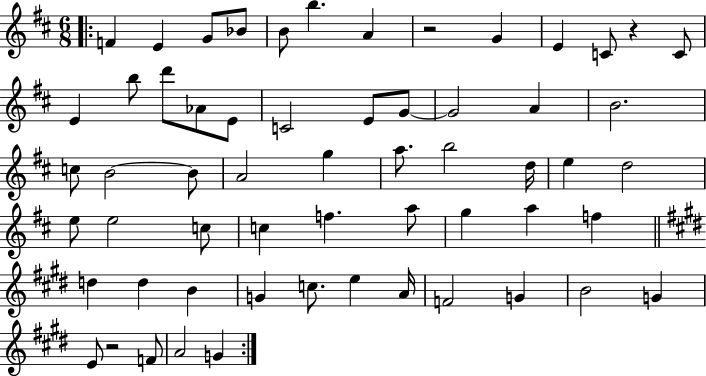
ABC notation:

X:1
T:
M:6/8
L:1/8
K:D
|: =F2 E2 G _B | B b3 A2 | z4 G2 | E2 =C z2 =C |
E2 b d' _A E | =C4 E G- | G4 A2 | B6 |
=c B4- B | A4 g2 | a3/2 b4 d/2 | e2 d4 |
e e4 =c | =c2 =f3 a | g2 a2 =f2 ||
K:E
=d2 =d2 B2 | =G2 =c3/2 e2 A/2 | =F4 =G2 | B4 =G2 |
E z4 =F | A4 =G2 :|